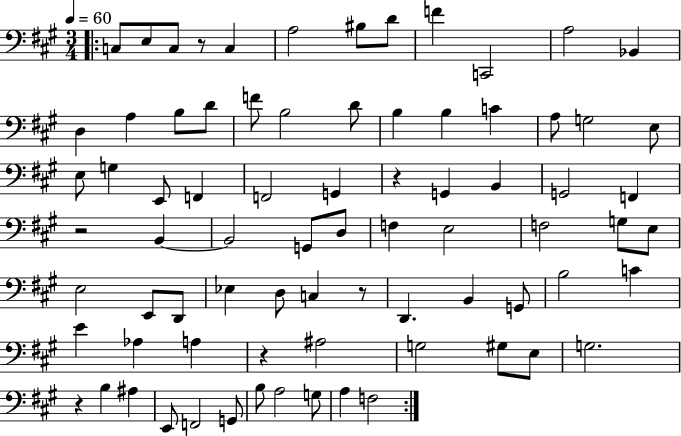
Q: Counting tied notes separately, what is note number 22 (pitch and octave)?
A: A3